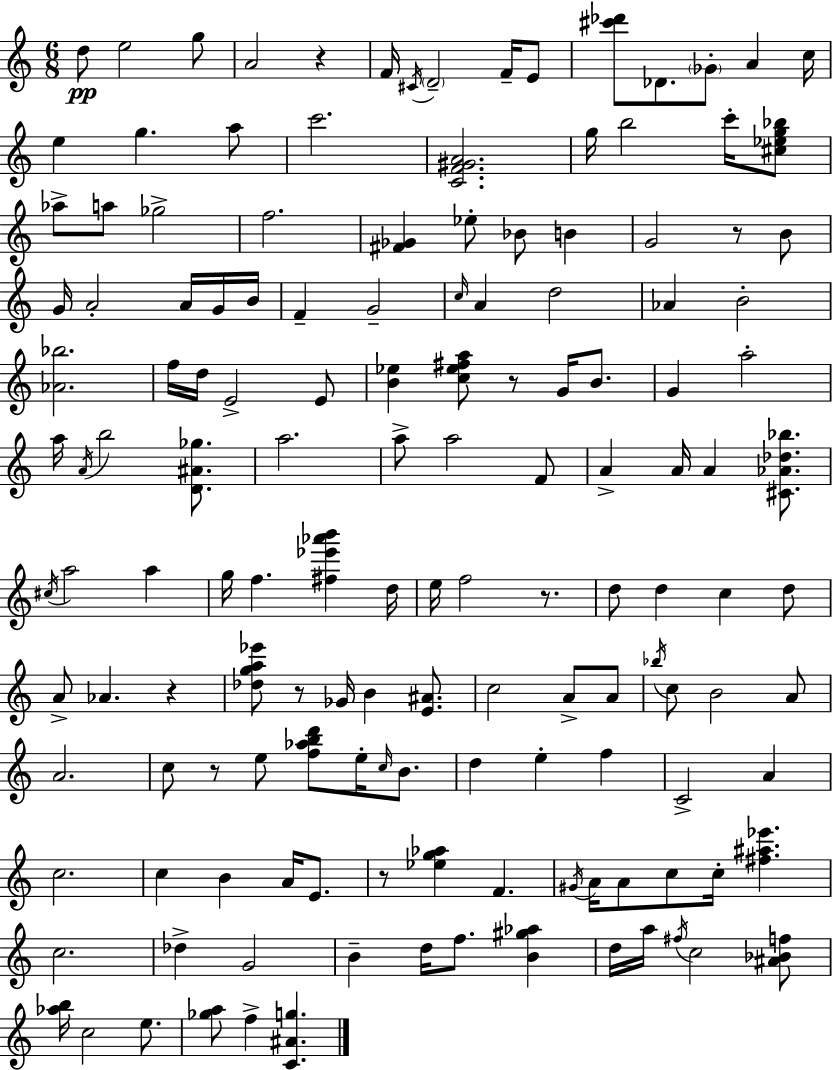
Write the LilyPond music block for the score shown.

{
  \clef treble
  \numericTimeSignature
  \time 6/8
  \key a \minor
  d''8\pp e''2 g''8 | a'2 r4 | f'16 \acciaccatura { cis'16 } \parenthesize d'2-- f'16-- e'8 | <cis''' des'''>8 des'8. \parenthesize ges'8-. a'4 c''16 | \break e''4 g''4. a''8 | c'''2. | <c' f' gis' a'>2. | g''16 b''2 c'''16-. <cis'' ees'' g'' bes''>8 | \break aes''8-> a''8 ges''2-> | f''2. | <fis' ges'>4 ees''8-. bes'8 b'4 | g'2 r8 b'8 | \break g'16 a'2-. a'16 g'16 b'16 | f'4-- g'2-- | \grace { c''16 } a'4 d''2 | aes'4 b'2-. | \break <aes' bes''>2. | f''16 d''16 e'2-> e'8 | <b' ees''>4 <c'' ees'' fis'' a''>8 r8 g'16 b'8. | g'4 a''2-. | \break a''16 \acciaccatura { a'16 } b''2 <d' ais' ges''>8. | a''2. | a''8-> a''2 f'8 | a'4-> a'16 a'4 <cis' aes' des'' bes''>8. | \break \acciaccatura { cis''16 } a''2 a''4 | g''16 f''4. <fis'' ees''' aes''' b'''>4 d''16 | e''16 f''2 r8. | d''8 d''4 c''4 d''8 | \break a'8-> aes'4. r4 | <des'' g'' a'' ees'''>8 r8 ges'16 b'4 <e' ais'>8. | c''2 a'8-> a'8 | \acciaccatura { bes''16 } c''8 b'2 a'8 | \break a'2. | c''8 r8 e''8 <f'' aes'' b'' d'''>8 e''16-. \grace { c''16 } b'8. | d''4 e''4-. f''4 | c'2-> a'4 | \break c''2. | c''4 b'4 a'16 e'8. | r8 <ees'' g'' aes''>4 f'4. | \acciaccatura { gis'16 } a'16 a'8 c''8 c''16-. <fis'' ais'' ees'''>4. | \break c''2. | des''4-> g'2 | b'4-- d''16 f''8. <b' gis'' aes''>4 | d''16 a''16 \acciaccatura { fis''16 } c''2 <ais' bes' f''>8 | \break <aes'' b''>16 c''2 e''8. | <ges'' a''>8 f''4-> <c' ais' g''>4. | \bar "|."
}